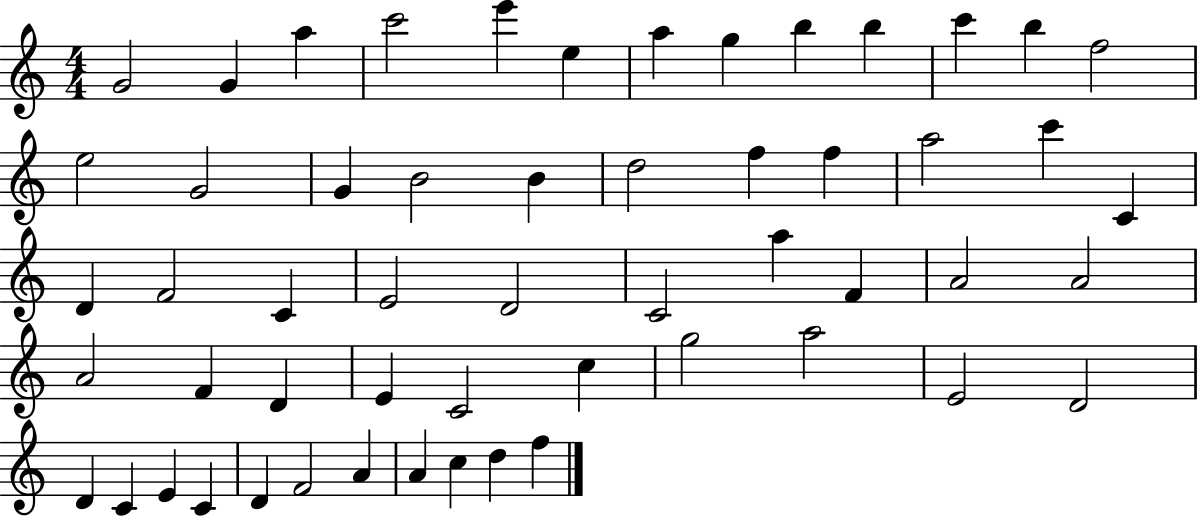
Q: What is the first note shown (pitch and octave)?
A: G4